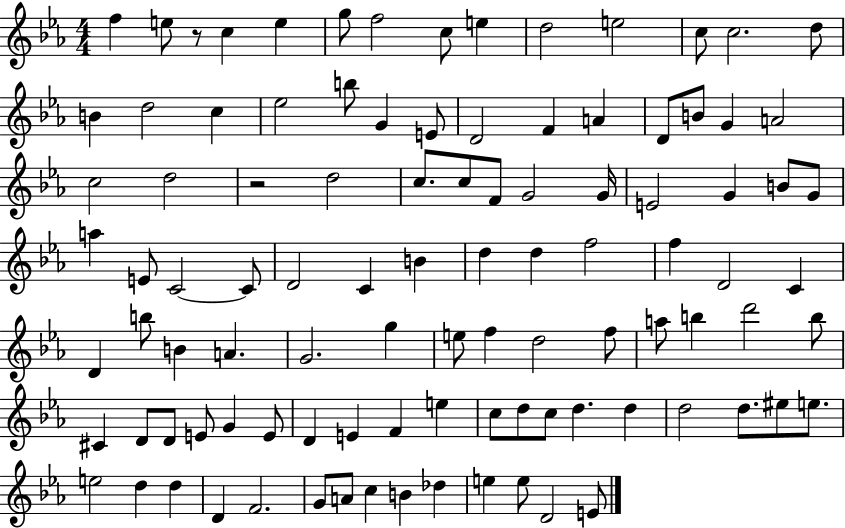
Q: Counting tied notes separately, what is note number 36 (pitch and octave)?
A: E4